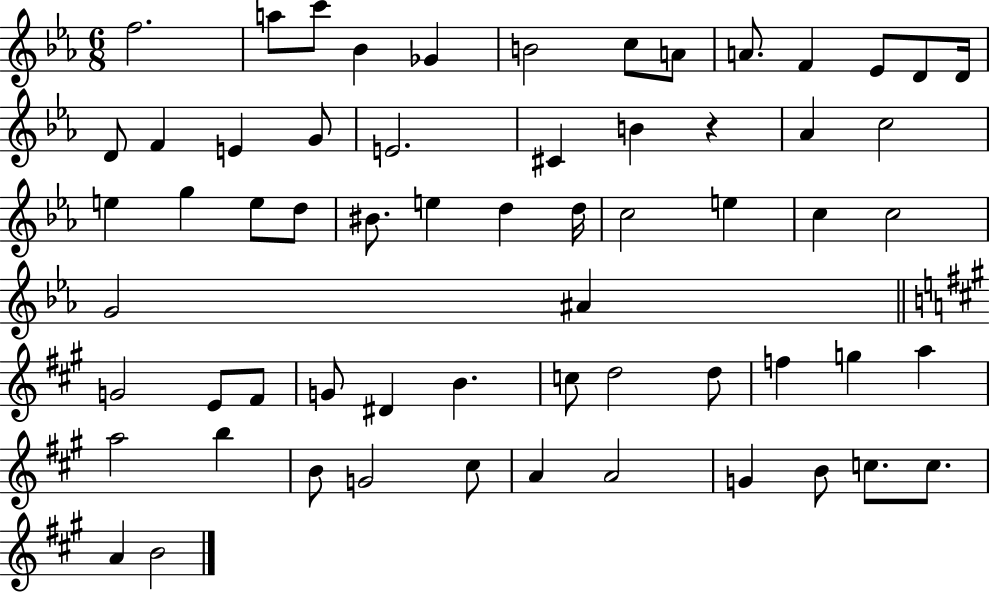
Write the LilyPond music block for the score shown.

{
  \clef treble
  \numericTimeSignature
  \time 6/8
  \key ees \major
  f''2. | a''8 c'''8 bes'4 ges'4 | b'2 c''8 a'8 | a'8. f'4 ees'8 d'8 d'16 | \break d'8 f'4 e'4 g'8 | e'2. | cis'4 b'4 r4 | aes'4 c''2 | \break e''4 g''4 e''8 d''8 | bis'8. e''4 d''4 d''16 | c''2 e''4 | c''4 c''2 | \break g'2 ais'4 | \bar "||" \break \key a \major g'2 e'8 fis'8 | g'8 dis'4 b'4. | c''8 d''2 d''8 | f''4 g''4 a''4 | \break a''2 b''4 | b'8 g'2 cis''8 | a'4 a'2 | g'4 b'8 c''8. c''8. | \break a'4 b'2 | \bar "|."
}